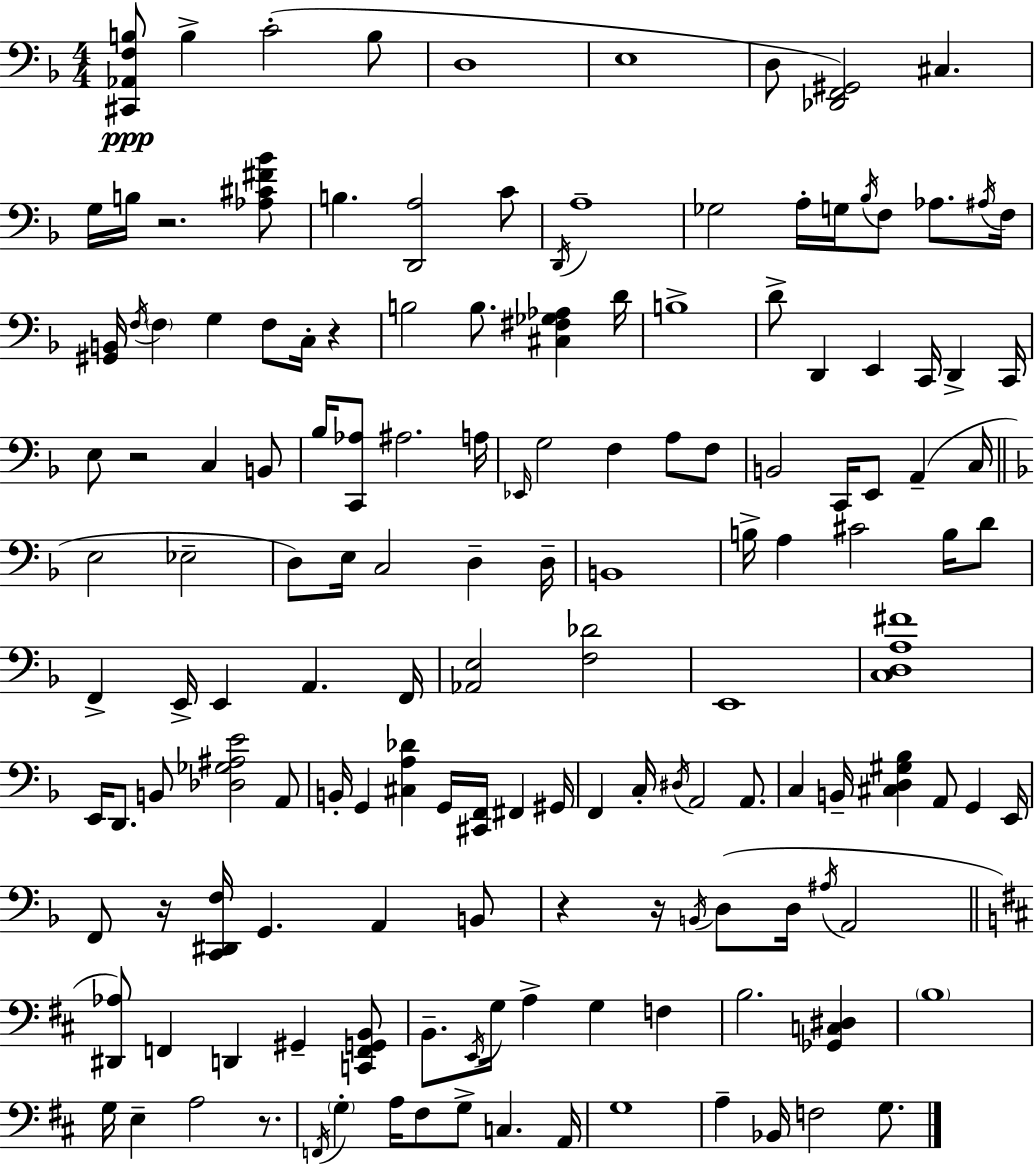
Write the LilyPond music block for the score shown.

{
  \clef bass
  \numericTimeSignature
  \time 4/4
  \key d \minor
  <cis, aes, f b>8\ppp b4-> c'2-.( b8 | d1 | e1 | d8 <des, f, gis,>2) cis4. | \break g16 b16 r2. <aes cis' fis' bes'>8 | b4. <d, a>2 c'8 | \acciaccatura { d,16 } a1-- | ges2 a16-. g16 \acciaccatura { bes16 } f8 aes8. \acciaccatura { ais16 } f16 | \break <gis, b,>16 \acciaccatura { f16 } \parenthesize f4 g4 f8 c16-. r4 | b2 b8. <cis fis ges aes>4 d'16 | b1-> | d'8-> d,4 e,4 c,16 d,4-> c,16 | \break e8 r2 c4 b,8 | bes16 <c, aes>8 ais2. a16 | \grace { ees,16 } g2 f4 a8 f8 | b,2 c,16 e,8 a,4--( c16 | \break \bar "||" \break \key f \major e2 ees2-- | d8) e16 c2 d4-- d16-- | b,1 | b16-> a4 cis'2 b16 d'8 | \break f,4-> e,16-> e,4 a,4. f,16 | <aes, e>2 <f des'>2 | e,1 | <c d a fis'>1 | \break e,16 d,8. b,8 <des ges ais e'>2 a,8 | b,16-. g,4 <cis a des'>4 g,16 <cis, f,>16 fis,4 gis,16 | f,4 c16-. \acciaccatura { dis16 } a,2 a,8. | c4 b,16-- <cis d gis bes>4 a,8 g,4 e,16 | \break f,8 r16 <c, dis, f>16 g,4. a,4 b,8 | r4 r16 \acciaccatura { b,16 }( d8 d16 \acciaccatura { ais16 } a,2 | \bar "||" \break \key b \minor <dis, aes>8) f,4 d,4 gis,4-- <c, f, g, b,>8 | b,8.-- \acciaccatura { e,16 } g16 a4-> g4 f4 | b2. <ges, c dis>4 | \parenthesize b1 | \break g16 e4-- a2 r8. | \acciaccatura { f,16 } \parenthesize g4-. a16 fis8 g8-> c4. a,16 | g1 | a4-- bes,16 f2 g8. | \break \bar "|."
}